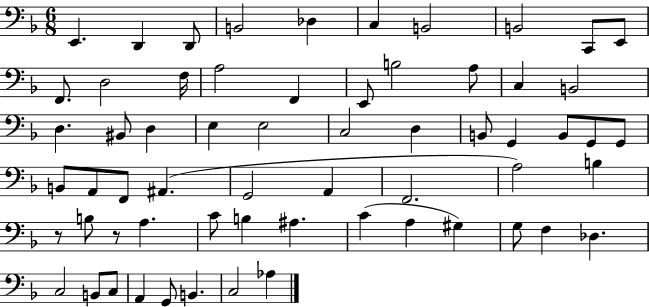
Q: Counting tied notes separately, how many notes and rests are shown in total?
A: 62